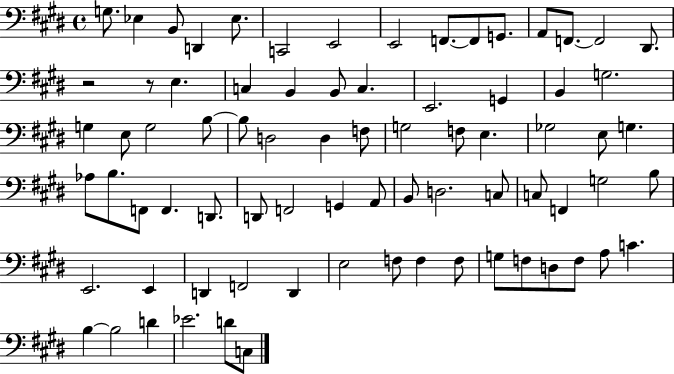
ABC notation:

X:1
T:
M:C
L:1/8
K:E clef=bass
=G,3/2 _E,2 B,, =D,,2 _E,3/2 | =C,,4 E,,4 | E,,4 =F,,3/2- =F,, =G,,3/2 | A,, =F,,3/2- =F,,4 D,,3/2 |
z4 z E,3 | =C,2 B,,2 B,, =C,3 | E,,6 =G,,2 | B,,2 =G,6 |
=G,2 E, =G,4 B,- | B, =D,4 =D,2 =F, | =G,4 =F, E,3 | _G,4 E, =G,3 |
_A, B,3/2 =F,, =F,,3 =D,,3/2 | =D,, =F,,4 =G,,2 A,, | B,, =D,6 =C, | =C, =F,,2 =G,4 B, |
E,,6 E,,2 | =D,,2 =F,,4 =D,,2 | E,4 =F, =F,2 =F, | =G, =F, =D, =F, A, =C3 |
B,2- B,4 =D2 | _E6 =D =C, |]